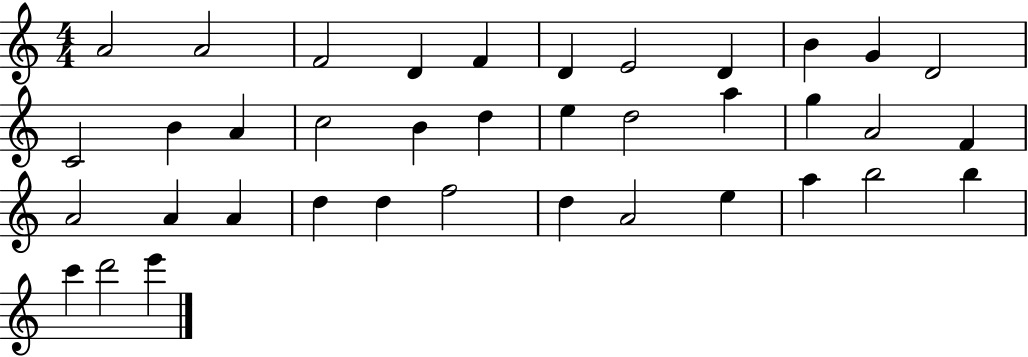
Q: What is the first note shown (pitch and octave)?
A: A4